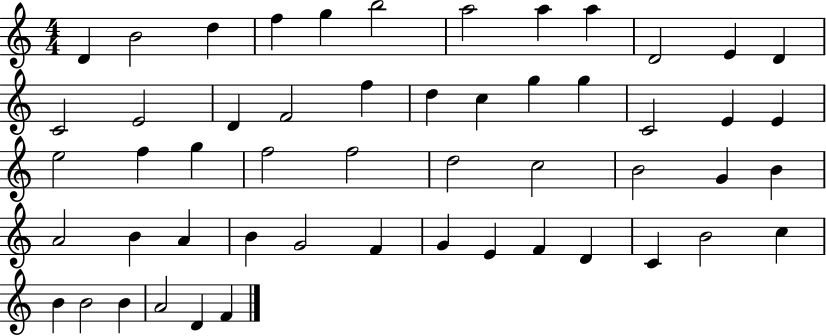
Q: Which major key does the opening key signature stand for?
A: C major